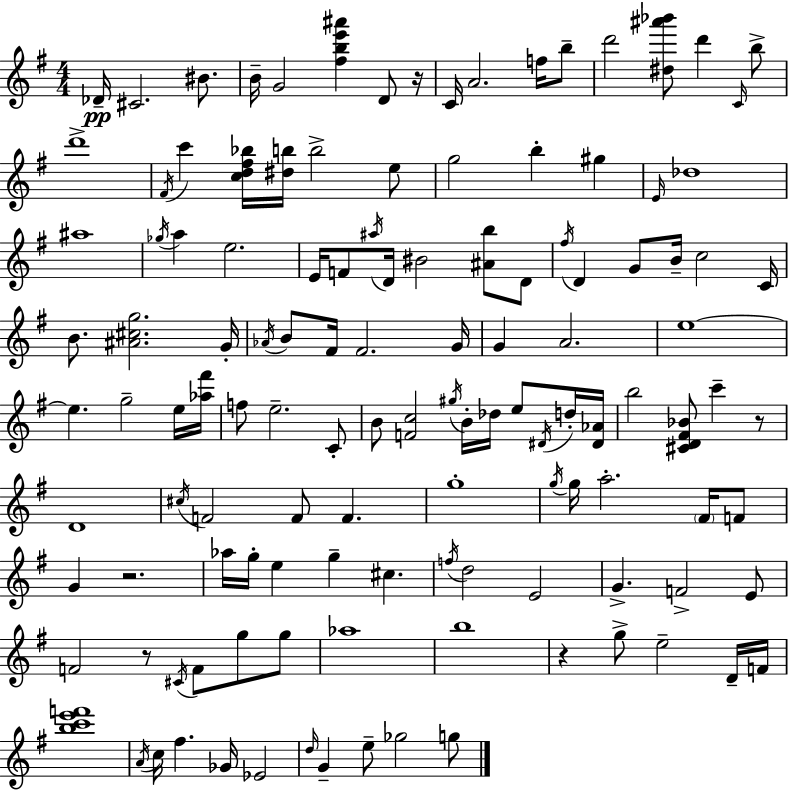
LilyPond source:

{
  \clef treble
  \numericTimeSignature
  \time 4/4
  \key g \major
  des'16--\pp cis'2. bis'8. | b'16-- g'2 <fis'' b'' e''' ais'''>4 d'8 r16 | c'16 a'2. f''16 b''8-- | d'''2 <dis'' ais''' bes'''>8 d'''4 \grace { c'16 } b''8-> | \break d'''1-> | \acciaccatura { fis'16 } c'''4 <c'' d'' fis'' bes''>16 <dis'' b''>16 b''2-> e''8 | g''2 b''4-. gis''4 | \grace { e'16 } des''1 | \break ais''1 | \acciaccatura { ges''16 } a''4 e''2. | e'16 f'8 \acciaccatura { ais''16 } d'16 bis'2 <ais' b''>8 d'8 | \acciaccatura { fis''16 } d'4 g'8 b'16-- c''2 c'16 | \break b'8. <ais' cis'' g''>2. g'16-. | \acciaccatura { aes'16 } b'8 fis'16 fis'2. g'16 | g'4 a'2. | e''1~ | \break e''4. g''2-- e''16 <aes'' fis'''>16 | f''8 e''2.-- c'8-. | b'8 <f' c''>2 \acciaccatura { gis''16 } b'16-. des''16 e''8 \acciaccatura { dis'16 } d''16-. <dis' aes'>16 | b''2 <cis' d' fis' bes'>8 c'''4-- r8 | \break d'1 | \acciaccatura { cis''16 } f'2 f'8 f'4. | g''1-. | \acciaccatura { g''16 } g''16 a''2.-. \parenthesize fis'16 f'8 | \break g'4 r2. | aes''16 g''16-. e''4 g''4-- cis''4. | \acciaccatura { f''16 } d''2 e'2 | g'4.-> f'2-> e'8 | \break f'2 r8 \acciaccatura { cis'16 } f'8 g''8 g''8 | aes''1 | b''1 | r4 g''8-> e''2-- d'16-- f'16 | \break <b'' c''' e''' f'''>1 | \acciaccatura { a'16 } c''16 fis''4. ges'16 ees'2 | \grace { d''16 } g'4-- e''8-- ges''2 g''8 | \bar "|."
}